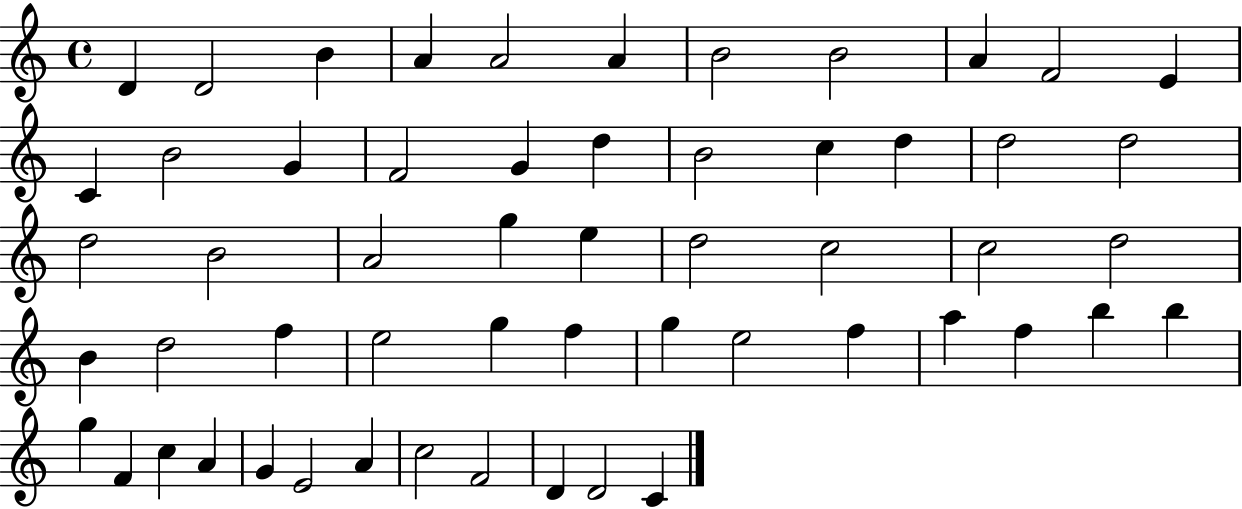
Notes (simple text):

D4/q D4/h B4/q A4/q A4/h A4/q B4/h B4/h A4/q F4/h E4/q C4/q B4/h G4/q F4/h G4/q D5/q B4/h C5/q D5/q D5/h D5/h D5/h B4/h A4/h G5/q E5/q D5/h C5/h C5/h D5/h B4/q D5/h F5/q E5/h G5/q F5/q G5/q E5/h F5/q A5/q F5/q B5/q B5/q G5/q F4/q C5/q A4/q G4/q E4/h A4/q C5/h F4/h D4/q D4/h C4/q